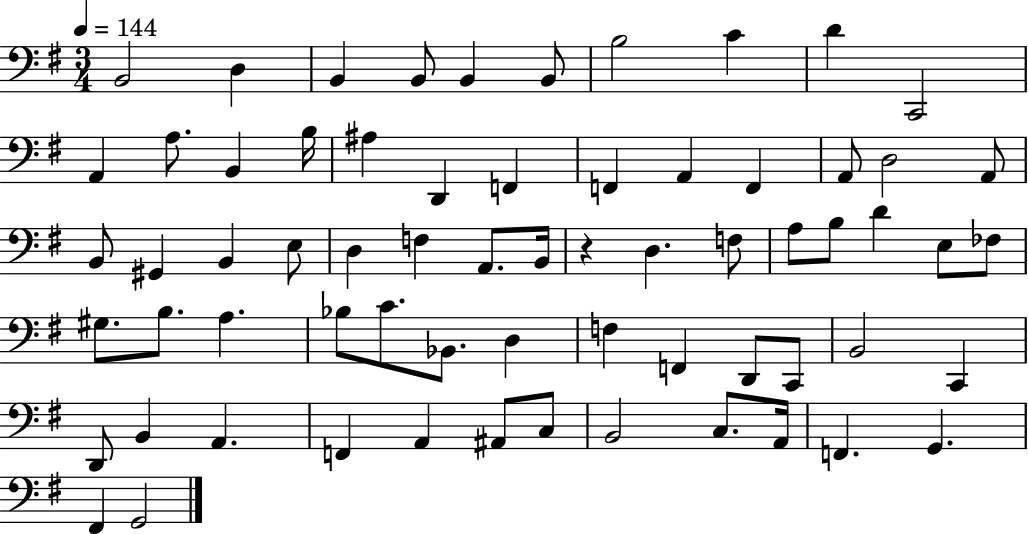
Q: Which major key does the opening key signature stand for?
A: G major